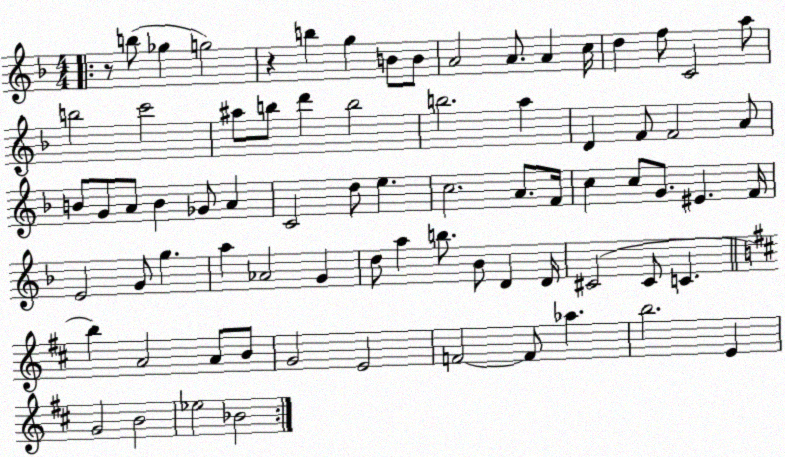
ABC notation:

X:1
T:
M:4/4
L:1/8
K:F
|: z (=b _g2 =g4) | z2 =b2 g2 =B =B | A4 A3/2 A2 c/2 | d2 f C4 a |
=b4 c'4 | ^a =b d'2 =b4 | =b6 a2 | D2 F F4 A |
=B G A =B2 _G A2 | C4 d e3 | c6 A3/2 F/2 | c2 c G3/2 ^E3 F/2 |
E4 G g3 | a2 _A4 G2 | d a2 =b3/2 _B D2 D/2 | (^C4 ^C =C3 ||
K:D
b2) A4 A B | G4 E4 | =F4- =F _a3 | b6 E2 |
G4 B4 | _e4 _B4 :|